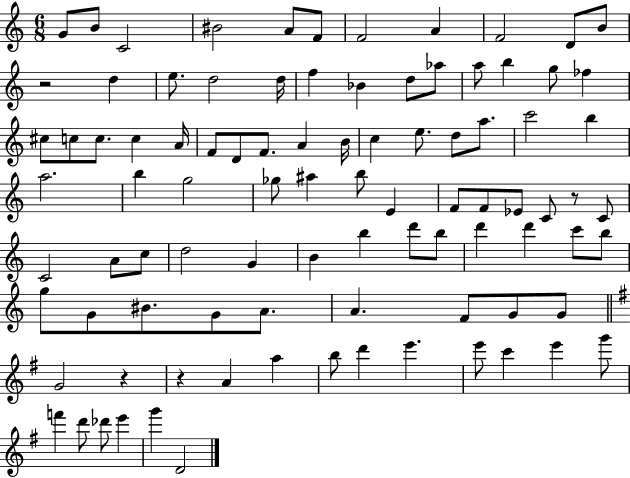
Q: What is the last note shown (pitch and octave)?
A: D4